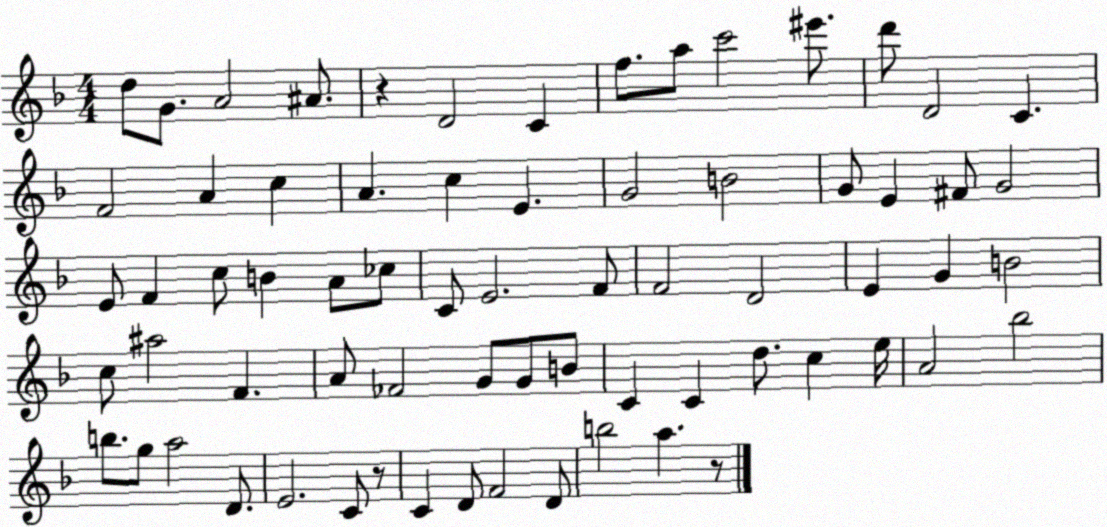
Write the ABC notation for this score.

X:1
T:
M:4/4
L:1/8
K:F
d G3/2 A4 ^A3/2 | z2 D4 C2 | f3/2 a c'4 ^e'3/2 | d' D4 C3 |
F4 A2 c2 | A3 c2 E3 | G4 =B4 | G E2 ^F G4 |
E F2 c =B2 A _c | C E6 F | F4 D4 | E2 G2 =B4 |
c ^a4 F3 | A _F4 G G =B | C2 C2 d3/2 c2 e/2 | A4 b4 |
=b3/2 g a4 D3/2 | E6 C z | C2 D F4 D | =b4 a3 z |]